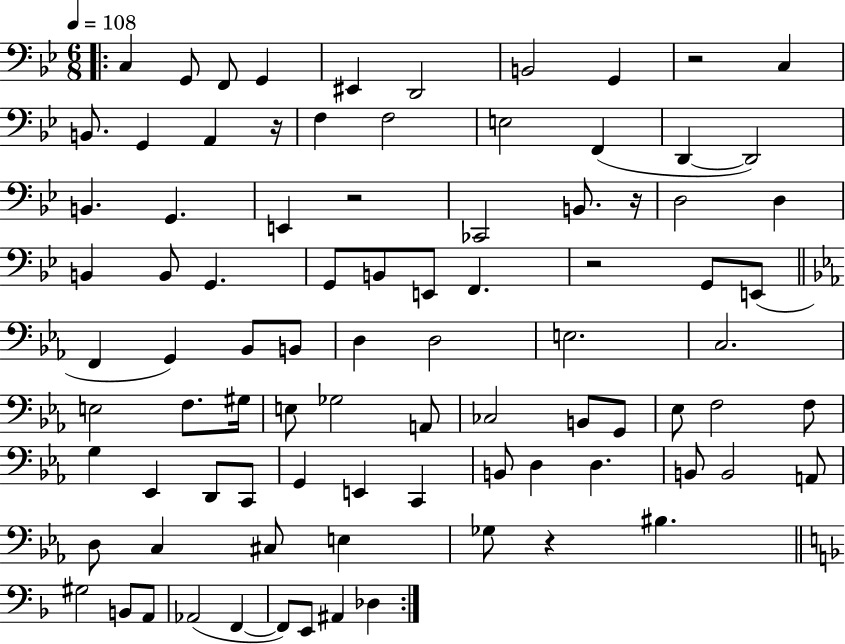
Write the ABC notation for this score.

X:1
T:
M:6/8
L:1/8
Q:1/4=108
K:Bb clef=bass
|: C,2 G,, F,, G,,2 | ^E,,2 D,,4 | =B,,4 G,,2 | z4 C,2 |
=B,,3/2 G,,2 A,,2 z/2 | F,2 F,4 | =E,4 (F,,2 | D,,2- D,,4) |
=B,,3 G,,3 | =E,,2 z4 | _C,,4 =B,,3/2 z/2 | D,4 D,2 |
=B,,2 =B,, G,,3 | G,, =B,, =E,, F,,3 | z4 G,, (=E,, ||
K:Eb clef=bass
F,,2 G,,2) B,, =B,, | D,2 D,4 | =E,6 | C,6 |
=E,4 F,3/2 ^G,/2 | =E, _G,4 =A,, | _C,4 =B,, G,, | E, F,4 F, |
G,2 E,,2 D,, C,, | G,,2 =E,,2 C,,2 | =B,, D,2 D,3 | =B,, =B,,4 =A,, |
D, C,2 ^C, =E,2 | _G, z2 ^B,3 ||
K:F clef=bass
^G,4 =B,, A,, | (_A,,4 F,,2- | F,,) E,, ^A,,2 _D,2 :|